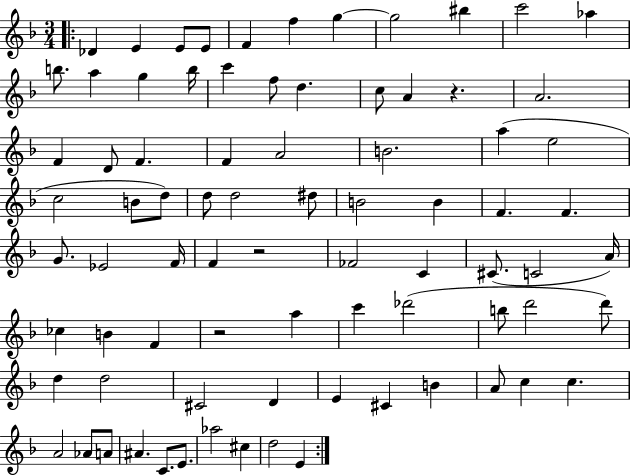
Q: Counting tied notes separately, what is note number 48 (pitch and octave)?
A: A4